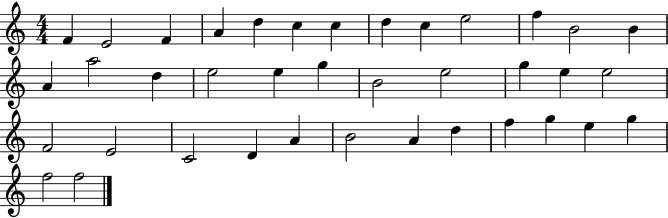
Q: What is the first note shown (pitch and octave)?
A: F4